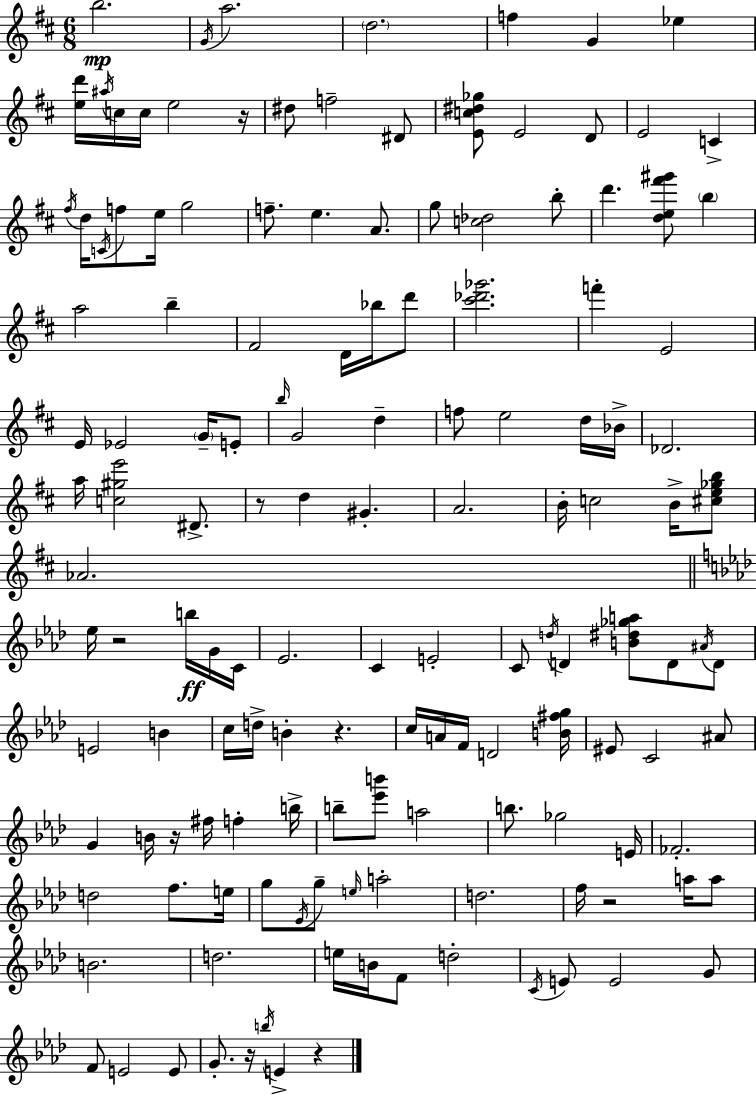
X:1
T:
M:6/8
L:1/8
K:D
!mp!b6 | {/G/2} a6 | d6 | =f2 G2 _e2 |
[ed']/2 {/^a/2} =c/2 =c/2 e4 z/2 | ^d !tenuto!=f4 ^D | [E=c^d_g] E4 =D | E4 !accent!=C2 |
{/f/2} d/2 {/=C/2} =f e/2 g4 | !tenuto!=f3/2 e3 A3/2 | g [=c_d]4 .b | d'3 [def'^g'] b2 |
a4 !tenuto!b2 | F4 D/2 _b/2 d' | [c'_d'_g']6 | .=f'2 E4 |
E/2 _E4 !tenuto!G/2 .=E | {b/2} G4 !tenuto!d2 | =f e4 d/2 !accent!_B/2 | _D6 |
a/2 [=c^ge']4 !accent!^D3/2 | z d2 .^G3 | A6 | .B/2 =c4 !accent!B/2 [^ce_gb] |
_A6 ||
K:Ab
e/2 z4 !ff!=b/2 G/2 C/2 | E6 | C2 .=E4 | C {/=d/2} =D2 [=B^d_g=a] =D {/^A/2} =D |
=E4 =B2 | c/2 !accent!=d/2 .=B2 z3 | c/2 =A/2 F/2 =D4 [=B^fg]/2 | ^E C4 ^A |
G2 =B/2 z/2 ^f/2 .=f2 !accent!=b/2 | !tenuto!=b [e'=b'] =a4 | =b3/2 _g4 =E/2 | ._F6 |
=d4 f3/2 =e/2 | g {/E/2} !tenuto!g {=e/2} .=a4 | =d6 | f/2 z4 =a/2 =a |
=B6 | =d6 | =e/2 =B/2 F .=d4 | {/C/2} =E =E4 G |
F =E4 =E | .G3/2 z/2 {/=b/2} !accent!=E2 z2 |]